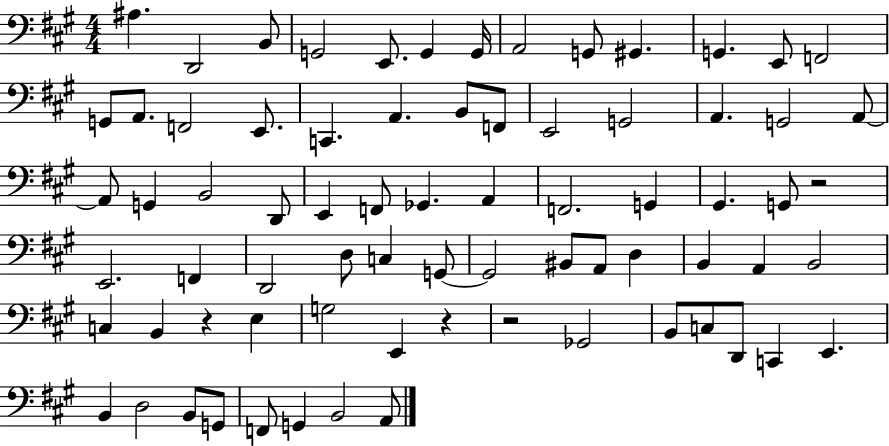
X:1
T:
M:4/4
L:1/8
K:A clef=bass
^A,3 D,,4 B,, | =G,,4 E,,3/2 =G,,2 =G,,/2 | A,,4 =G,, ^G,,3 | =G,,3 E,, =F,,4 |
=G,, A,,3/2 =F,,4 E,,3/2 | =C,,3 A,,3 B,, =F,, | E,,4 =G,,4 | A,,3 =G,,4 A,,- |
A,, =G,,2 B,,4 D,, | E,,2 =F,, _G,,3 A,,2 | =F,,6 =G,,2 | G,,3 =G,, z4 |
E,,6 =F,,2 | D,,4 D, =C,2 =G,,- | =G,,4 ^B,, A,, D,2 | B,,2 A,,2 B,,4 |
=C,2 B,,2 z2 E,2 | =G,4 E,,2 z2 | z4 _G,,4 | B,, =C, D,, =C,,2 E,,3 |
B,,2 D,4 B,, =G,, | =F,, =G,,2 B,,4 A,, |]